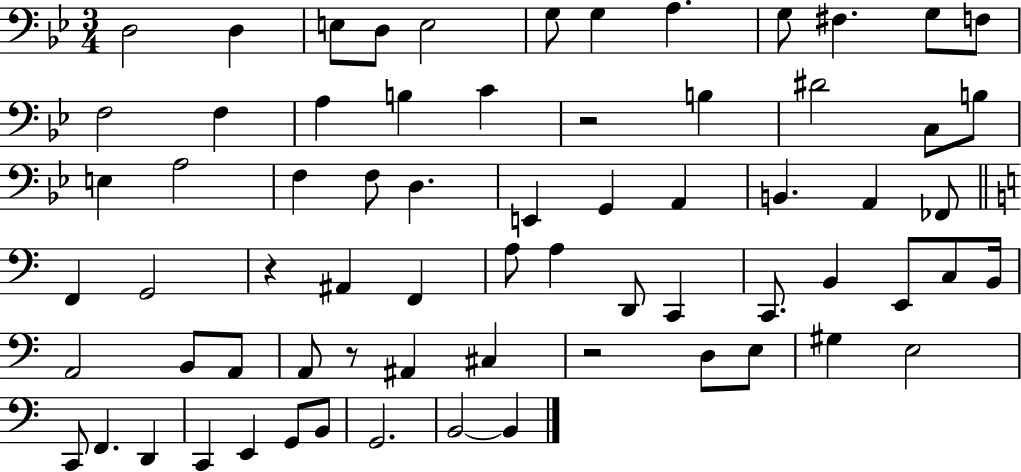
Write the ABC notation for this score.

X:1
T:
M:3/4
L:1/8
K:Bb clef=bass
D,4 D,2 | =E, D, =E,4 | G, G,2 A,3 | G, ^F,3 G, =F, |
F,4 F,2 | A,2 =B,2 C2 | z4 =B,2 | ^D4 C, =B, |
=E,2 A,4 | F,2 F, D,3 | =E,,2 G,,2 A,,2 | =B,,3 A,,2 _F,, ||
K:Am clef=bass
F,,2 G,,4 | z2 ^A,,2 F,,2 | A, A,2 D,, C,,2 | C,,3/2 B,,2 E,, C, B,,/2 |
A,,4 B,, A,, | A,, z ^A,,2 ^C,2 | z4 D, E, | ^G,2 E,4 |
C,, F,,3 D,,2 | C,,2 E,,2 G,, B,, | G,,6 | B,,4- B,,2 |]